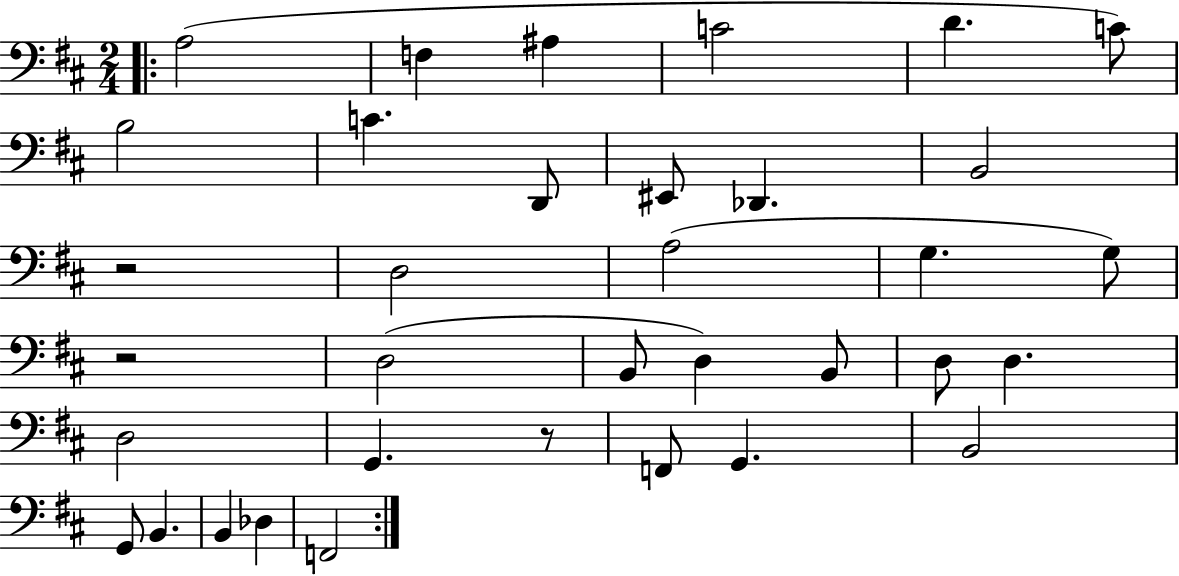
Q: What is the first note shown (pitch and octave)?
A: A3